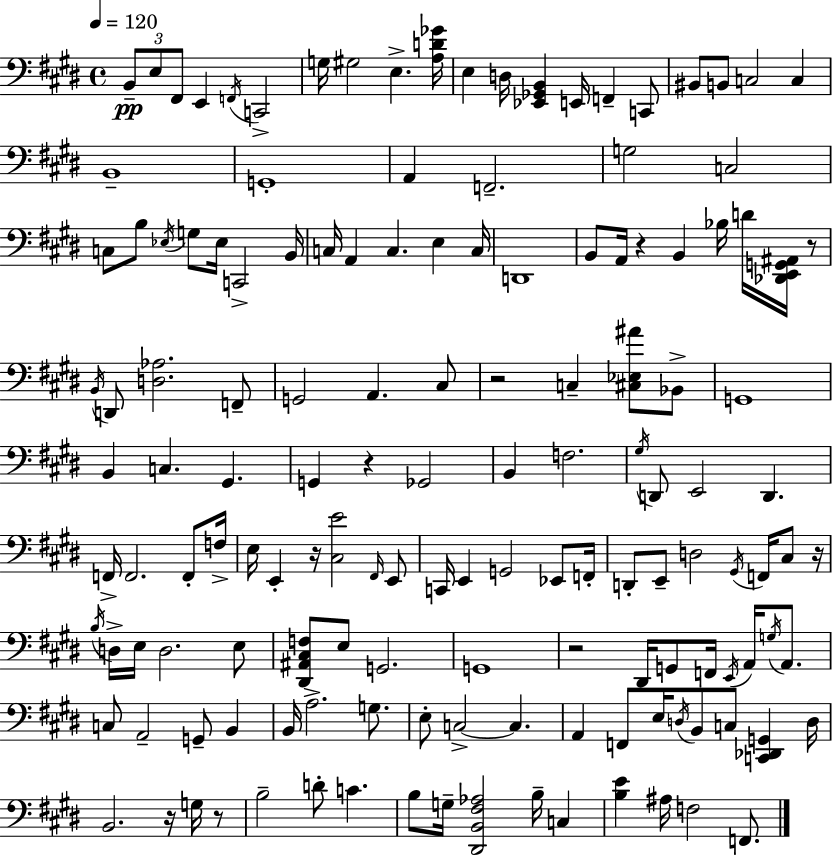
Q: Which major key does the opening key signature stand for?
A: E major